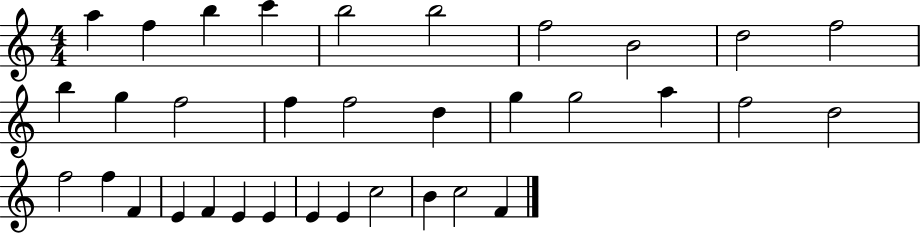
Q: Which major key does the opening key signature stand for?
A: C major